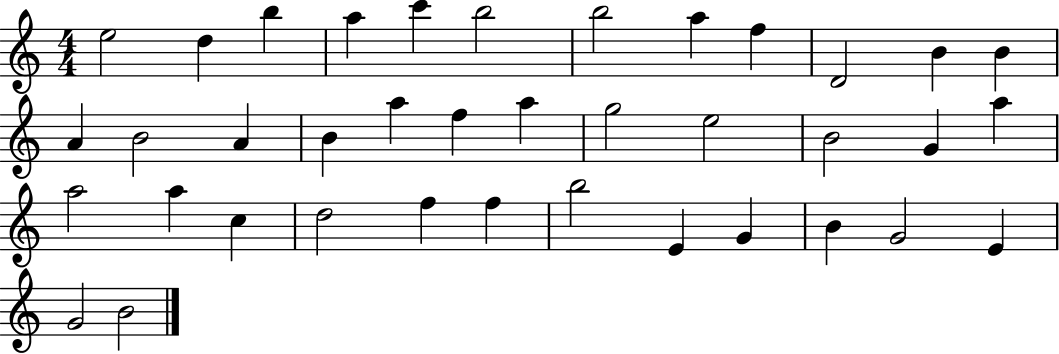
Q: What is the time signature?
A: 4/4